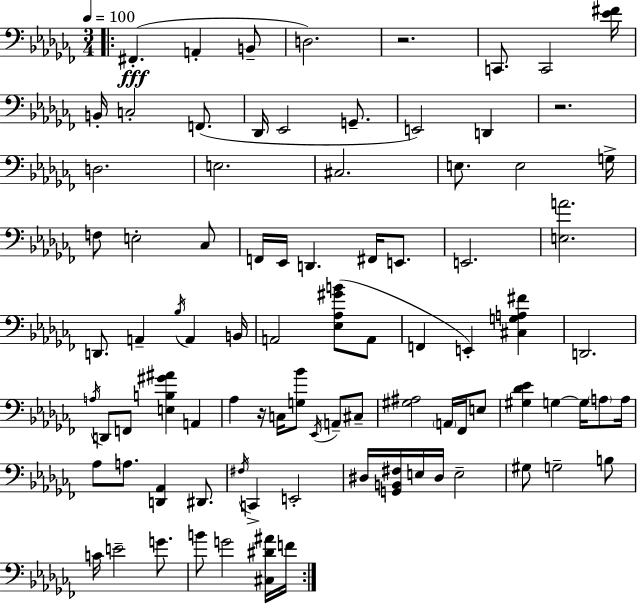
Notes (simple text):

F#2/q. A2/q B2/e D3/h. R/h. C2/e. C2/h [Eb4,F#4]/s B2/s C3/h F2/e. Db2/s Eb2/h G2/e. E2/h D2/q R/h. D3/h. E3/h. C#3/h. E3/e. E3/h G3/s F3/e E3/h Cb3/e F2/s Eb2/s D2/q. F#2/s E2/e. E2/h. [E3,A4]/h. D2/e. A2/q {Bb3/s} A2/q B2/s A2/h [Eb3,Ab3,G#4,B4]/e A2/e F2/q E2/q [C#3,G3,A3,F#4]/q D2/h. {A3/s} D2/e F2/e [E3,B3,G#4,A#4]/q A2/q Ab3/q R/s C3/s [G3,Bb4]/e {Eb2/s} A2/e C#3/e [G#3,A#3]/h A2/s Fb2/s E3/e [G#3,Db4,Eb4]/q G3/q G3/s A3/e A3/s Ab3/e A3/e. [D2,Ab2]/q D#2/e. {F#3/s} C2/q E2/h D#3/s [G2,B2,F#3]/s E3/s D#3/s E3/h G#3/e G3/h B3/e C4/s E4/h G4/e. B4/e G4/h [C#3,D#4,A#4]/s F4/s